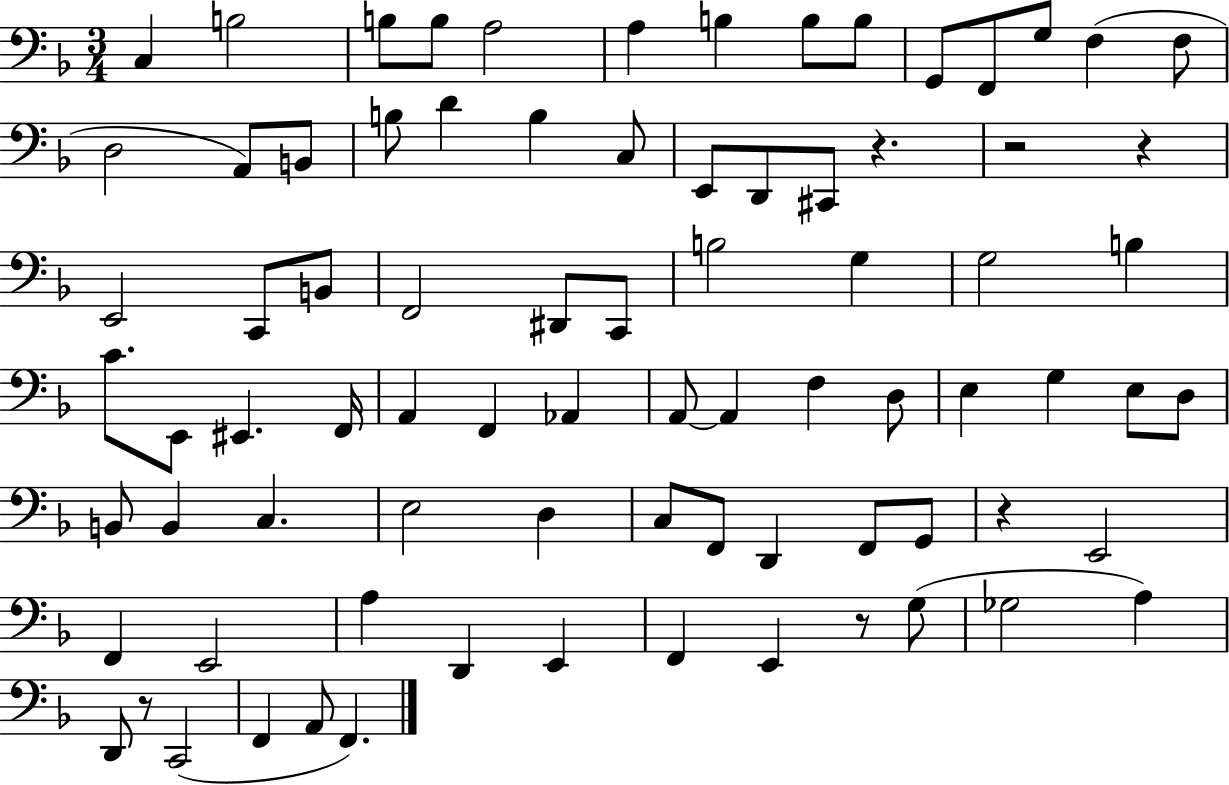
C3/q B3/h B3/e B3/e A3/h A3/q B3/q B3/e B3/e G2/e F2/e G3/e F3/q F3/e D3/h A2/e B2/e B3/e D4/q B3/q C3/e E2/e D2/e C#2/e R/q. R/h R/q E2/h C2/e B2/e F2/h D#2/e C2/e B3/h G3/q G3/h B3/q C4/e. E2/e E#2/q. F2/s A2/q F2/q Ab2/q A2/e A2/q F3/q D3/e E3/q G3/q E3/e D3/e B2/e B2/q C3/q. E3/h D3/q C3/e F2/e D2/q F2/e G2/e R/q E2/h F2/q E2/h A3/q D2/q E2/q F2/q E2/q R/e G3/e Gb3/h A3/q D2/e R/e C2/h F2/q A2/e F2/q.